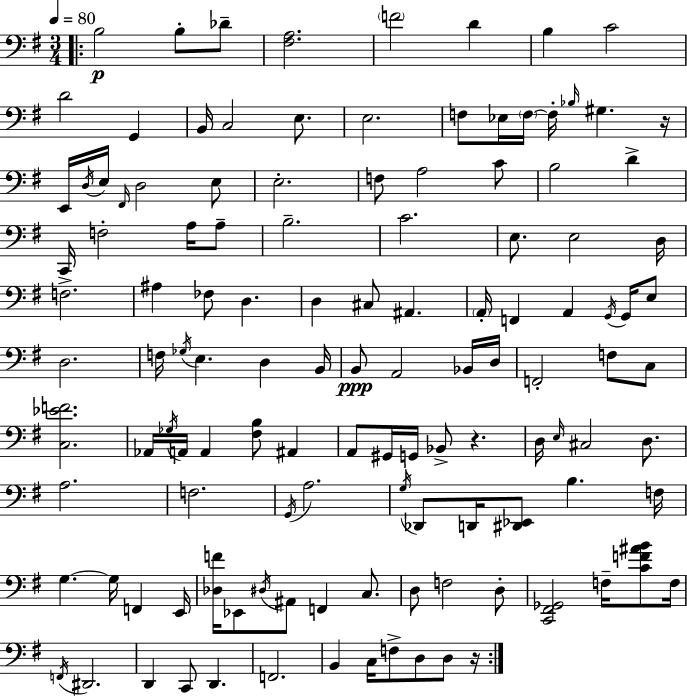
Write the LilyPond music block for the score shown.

{
  \clef bass
  \numericTimeSignature
  \time 3/4
  \key g \major
  \tempo 4 = 80
  \repeat volta 2 { \bar ".|:" b2\p b8-. des'8-- | <fis a>2. | \parenthesize f'2 d'4 | b4 c'2 | \break d'2 g,4 | b,16 c2 e8. | e2. | f8 ees16 \parenthesize f16~ f16-. \grace { bes16 } gis4. r16 | \break e,16 \acciaccatura { d16 } e16 \grace { fis,16 } d2 e8 | e2.-. | f8 a2 c'8 | b2 d'4-> | \break c,16 f2-. a16 a8-- | b2.-- | c'2. | e8. e2 d16 | \break f2.-> | ais4 fes8 d4. | d4 cis8 ais,4. | \parenthesize a,16-. f,4 a,4 \acciaccatura { g,16 } g,16 e8 | \break d2. | f16 \acciaccatura { ges16 } e4. d4 b,16 | b,8\ppp a,2 bes,16 d16 | f,2-. f8 c8 | \break <c ees' f'>2. | aes,16 \acciaccatura { ges16 } a,16 a,4 <fis b>8 ais,4 | a,8 gis,16 g,16 bes,8-> r4. | d16 \grace { e16 } cis2 d8. | \break a2. | f2. | \acciaccatura { g,16 } a2. | \acciaccatura { g16 } des,8 d,16 <dis, ees,>8 b4. f16 | \break g4.~ g16 f,4 e,16 | <des f'>16 ees,8 \acciaccatura { dis16 } ais,8 f,4 c8. | d8 f2 d8-. | <c, fis, ges,>2 f16-- <c' f' ais' b'>8 f16 | \break \acciaccatura { f,16 } dis,2. | d,4 c,8 d,4. | f,2. | b,4 c16 f8-> d8 d8 r16 | \break }
}